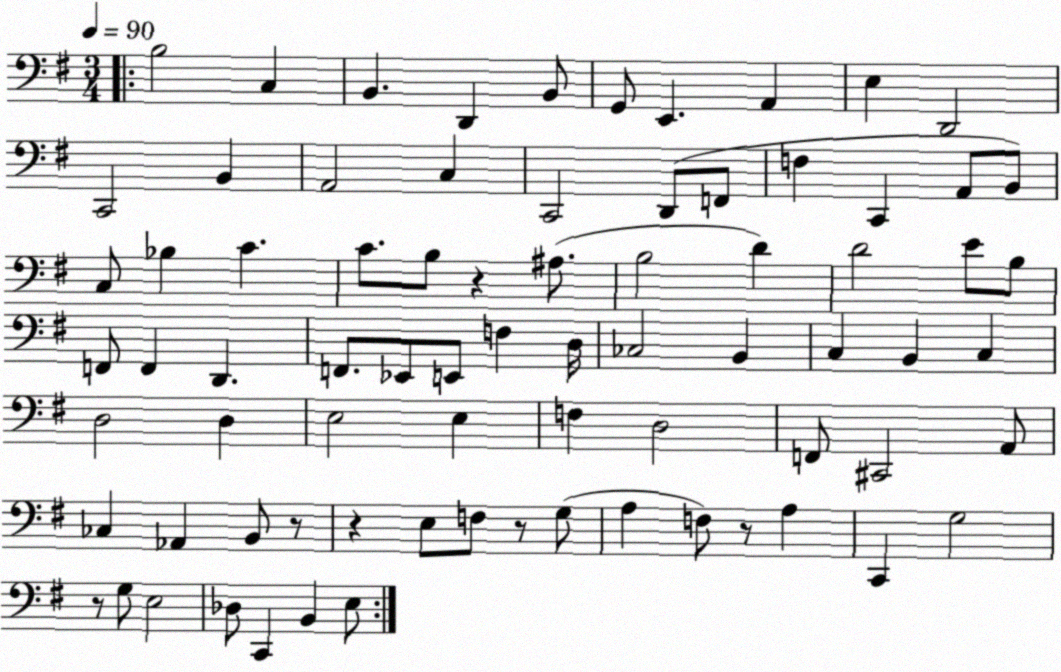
X:1
T:
M:3/4
L:1/8
Q:1/4=90
K:G clef=bass
|: B,4 C,2 | B,,3 D,,2 B,, | G,, E,,3 A,,2 | E,2 D,,4 |
C,,4 B,,2 | A,,4 C,2 | C,,4 (D,, =F,, | =F,2 C,,2 A,, B,,) |
C, _B,2 C3 | C3/2 B, z2 (^A,3/2 | B,4 D2) | D4 E B, |
=F,, =F,,2 D,,3 | =F,,3/2 _E,, =E,, =F,2 D,/2 | _C,4 B,,2 | C,2 B,,2 C,2 |
D,4 D,2 | E,4 E,2 | =F,2 D,4 | =F,, ^C,,4 A,, |
_C,2 _A,,2 B,, z | z2 E, =F, z (G, | A,2 =F,) z A,2 | C,,2 G,4 |
z G, E,4 | _D, C,,2 B,,2 E, :|